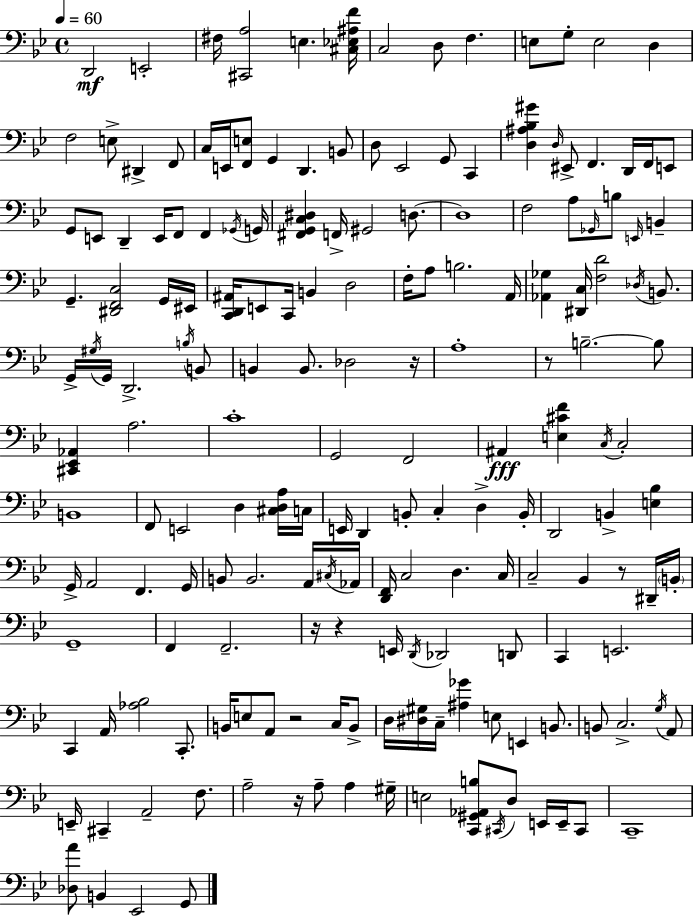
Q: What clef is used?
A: bass